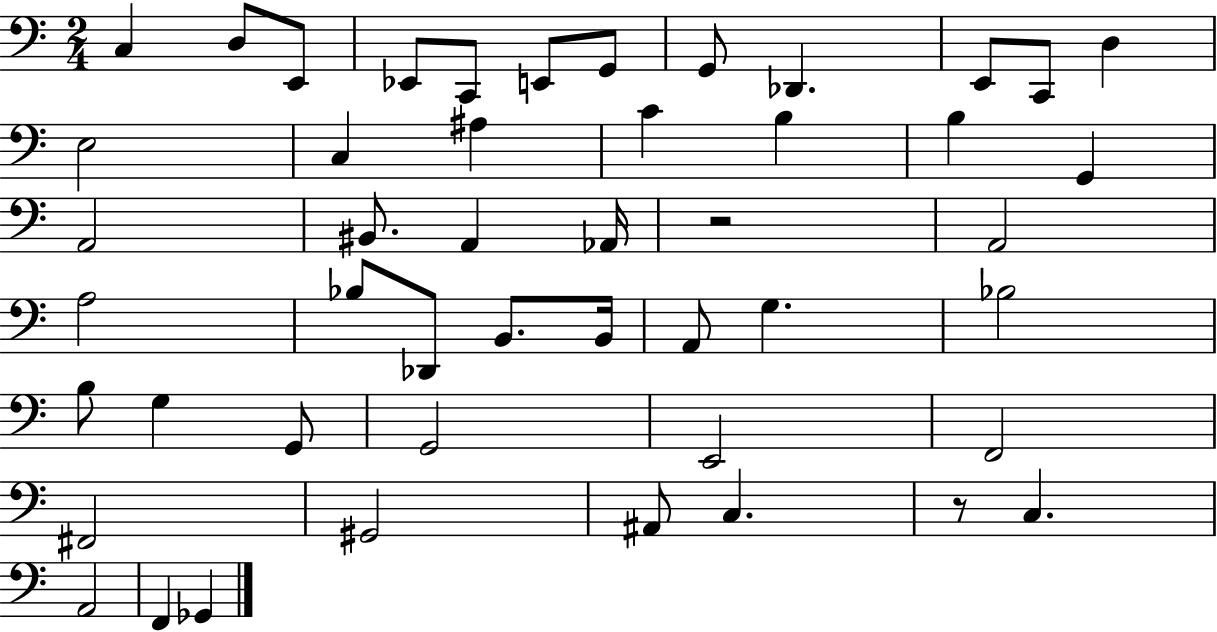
X:1
T:
M:2/4
L:1/8
K:C clef=bass
C,2 D, E,, | _E,, C,, =E,, G,, | G,, _D,,3 | E,, C,, D,2 |
E,4 | C,2 ^A,2 | C2 B,2 | B,2 G,,2 |
A,,4 | ^B,,3/2 A,,2 _A,,/2 | z4 | A,,4 |
A,4 | _B, _D,, =B,,3/2 =B,,/2 | A,, G,3 | _B,4 |
B, G,2 G,, | G,,4 | E,,4 | F,,4 |
^F,,4 | ^G,,4 | ^A,, C,3 | z C,3 |
A,,4 | F,,2 _G,,2 |]